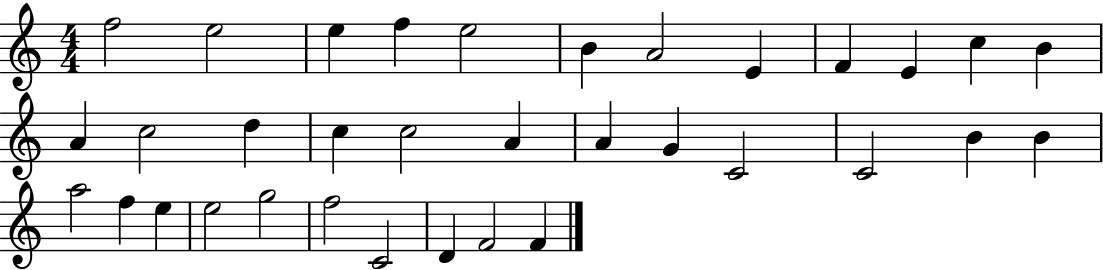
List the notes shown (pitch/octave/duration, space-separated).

F5/h E5/h E5/q F5/q E5/h B4/q A4/h E4/q F4/q E4/q C5/q B4/q A4/q C5/h D5/q C5/q C5/h A4/q A4/q G4/q C4/h C4/h B4/q B4/q A5/h F5/q E5/q E5/h G5/h F5/h C4/h D4/q F4/h F4/q